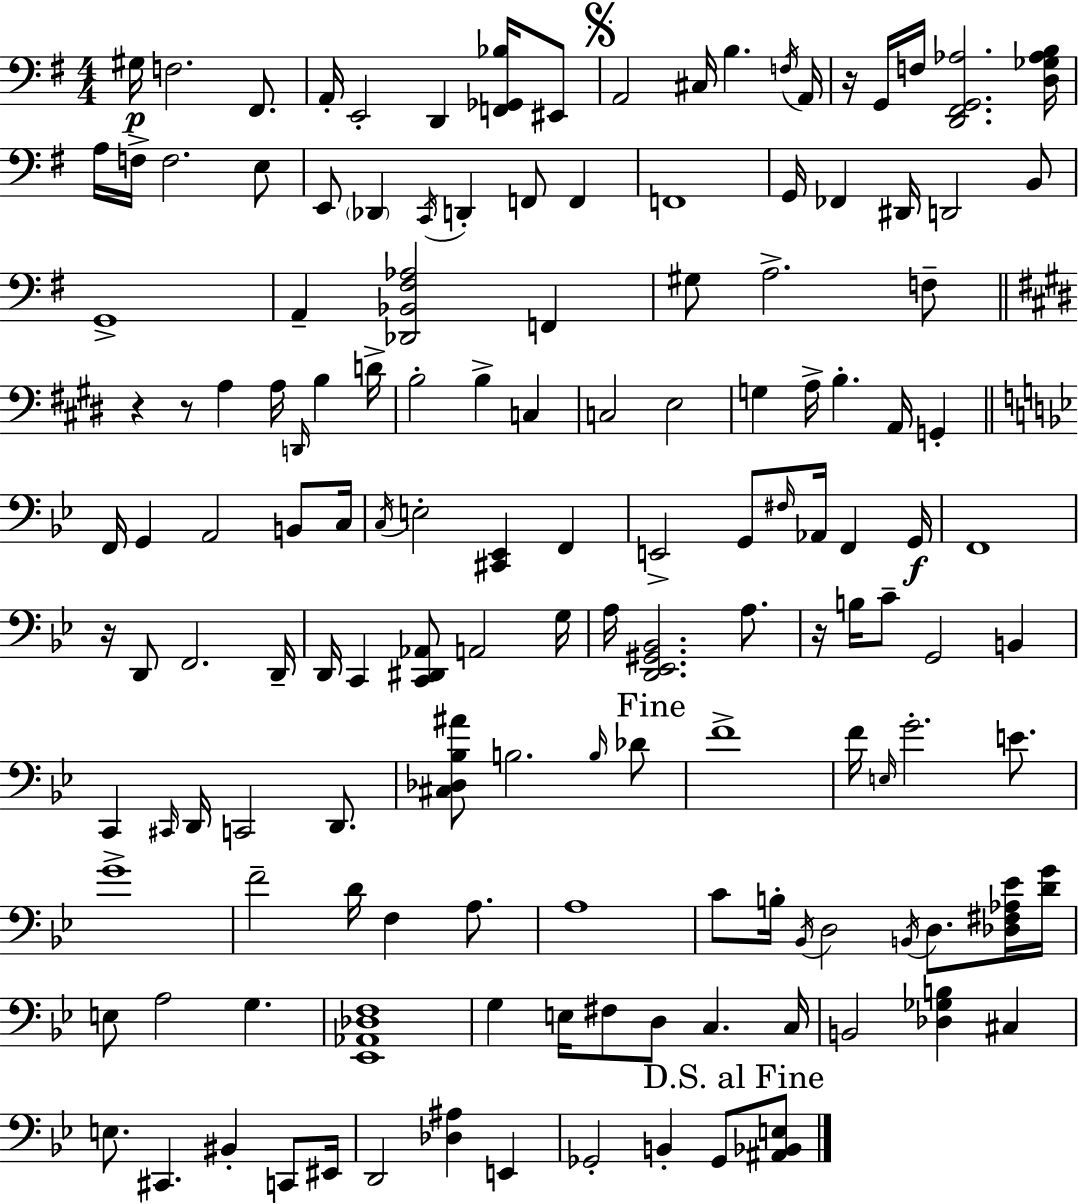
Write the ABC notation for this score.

X:1
T:
M:4/4
L:1/8
K:Em clef=bass
!p!^G,/2 =F,6 ^F,,3/2 | .A,,/2 .E,,4 D,,2 [=F,,_G,,_B,]/2 ^E,, !segno!| A,,4 ^C,/2 B,3 {/=F,/2} A,,/2 | z/2 G,,/2 =F,/2 [D,,^F,,G,,_A,]6 [D,_G,_A,B,]/2 |
A,/2 !accent!=F,/2 =F,6 E, | E,, _D,,2 {/C,,/2} .=D,,2 =F,, =F,,2 | =F,,8 | G,,/2 _F,,2 ^D,,/2 =D,,4 B,, |
!accent!G,,8 | !tenuto!A,,2 [_D,,_B,,F,_A,]4 =F,,2 | ^G, !accent!A,6 !tenuto!=F, ||
K:E clef=bass
z2 z A,2 A,/2 {=D,,/2} B,2 !accent!=D/2 | .B,4 !accent!B,2 =C,2 | =C,4 E,4 | =G,2 !accent!A,/2 .B,3 A,,/2 .=G,,2 ||
K:Bb clef=bass
F,,/2 G,,2 A,,4 =B,, C,/2 | {/C,/2} .=E,4 [^C,,_E,,]2 F,,2 | !accent!=E,,4 G,, {^F,/2} _A,,/2 =F,,2 !f!G,,/2 | F,,8 |
z/2 D,, F,,6 !tenuto!D,,/2 | D,,/2 C,,2 [C,,^D,,_A,,] =A,,4 G,/2 | A,/2 [D,,E,,^G,,B,,]6 A,3/2 | z/2 =B,/2 !tenuto!C G,,4 =B,,2 |
C,,2 {^C,,/2} D,,/2 =C,,4 D,,3/2 | [^C,_D,B,^A] =B,6 {=B,/2} _D "^Fine"| !accent!F8 | F/2 {=E,/2} .G6 =E3/2 |
!accent!G8 | !tenuto!F4 D/2 F,2 A,3/2 | A,8 | C .=B,/2 {/_B,,/2} D,4 {/=B,,/2} D,3/2 [_D,^F,_A,E]/2 [=DG]/2 |
=E, A,4 G,3 | [E,,_A,,_D,F,]8 | G,2 =E,/2 ^F, D, C,3 C,/2 | =B,,4 [_D,_G,=B,]2 ^C,2 |
=E,3/2 ^C,,3 .^B,,2 =C,, ^E,,/2 | D,,4 [_D,^A,]2 =E,,2 | ._G,,4 .=B,,2 _G,, [^A,,_B,,=E,] "^D.S. al Fine"|]